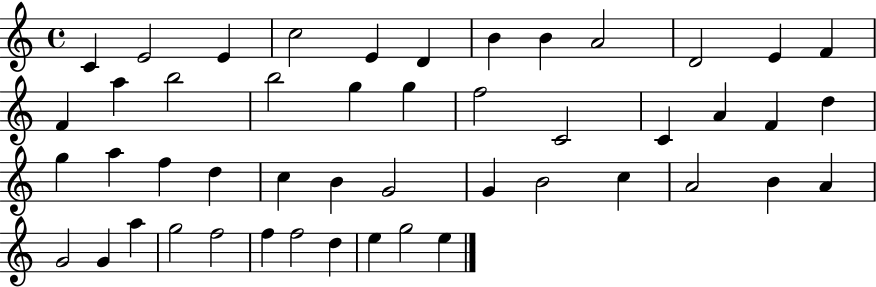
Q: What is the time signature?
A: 4/4